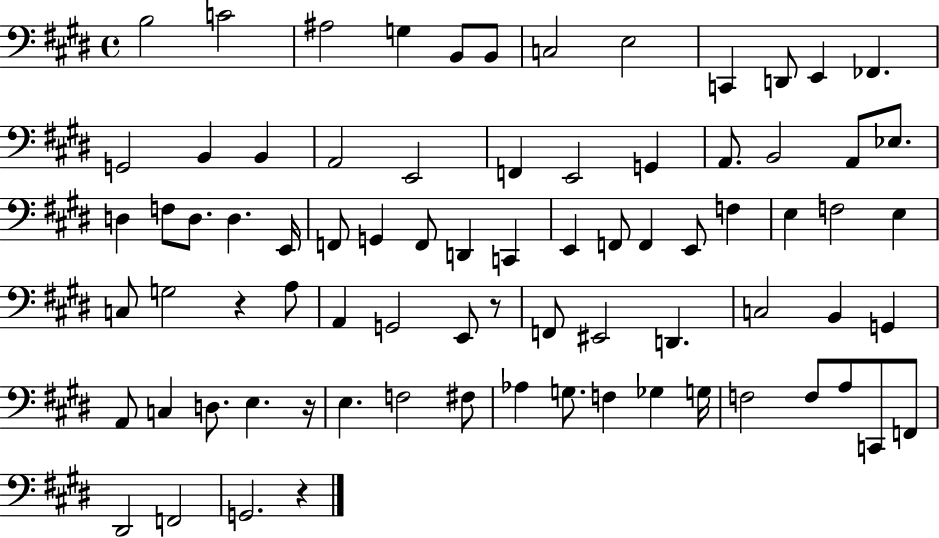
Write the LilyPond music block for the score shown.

{
  \clef bass
  \time 4/4
  \defaultTimeSignature
  \key e \major
  b2 c'2 | ais2 g4 b,8 b,8 | c2 e2 | c,4 d,8 e,4 fes,4. | \break g,2 b,4 b,4 | a,2 e,2 | f,4 e,2 g,4 | a,8. b,2 a,8 ees8. | \break d4 f8 d8. d4. e,16 | f,8 g,4 f,8 d,4 c,4 | e,4 f,8 f,4 e,8 f4 | e4 f2 e4 | \break c8 g2 r4 a8 | a,4 g,2 e,8 r8 | f,8 eis,2 d,4. | c2 b,4 g,4 | \break a,8 c4 d8. e4. r16 | e4. f2 fis8 | aes4 g8. f4 ges4 g16 | f2 f8 a8 c,8 f,8 | \break dis,2 f,2 | g,2. r4 | \bar "|."
}